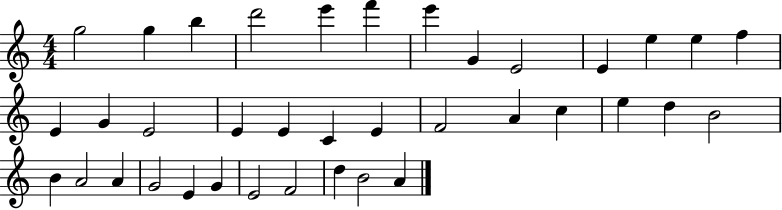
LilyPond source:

{
  \clef treble
  \numericTimeSignature
  \time 4/4
  \key c \major
  g''2 g''4 b''4 | d'''2 e'''4 f'''4 | e'''4 g'4 e'2 | e'4 e''4 e''4 f''4 | \break e'4 g'4 e'2 | e'4 e'4 c'4 e'4 | f'2 a'4 c''4 | e''4 d''4 b'2 | \break b'4 a'2 a'4 | g'2 e'4 g'4 | e'2 f'2 | d''4 b'2 a'4 | \break \bar "|."
}